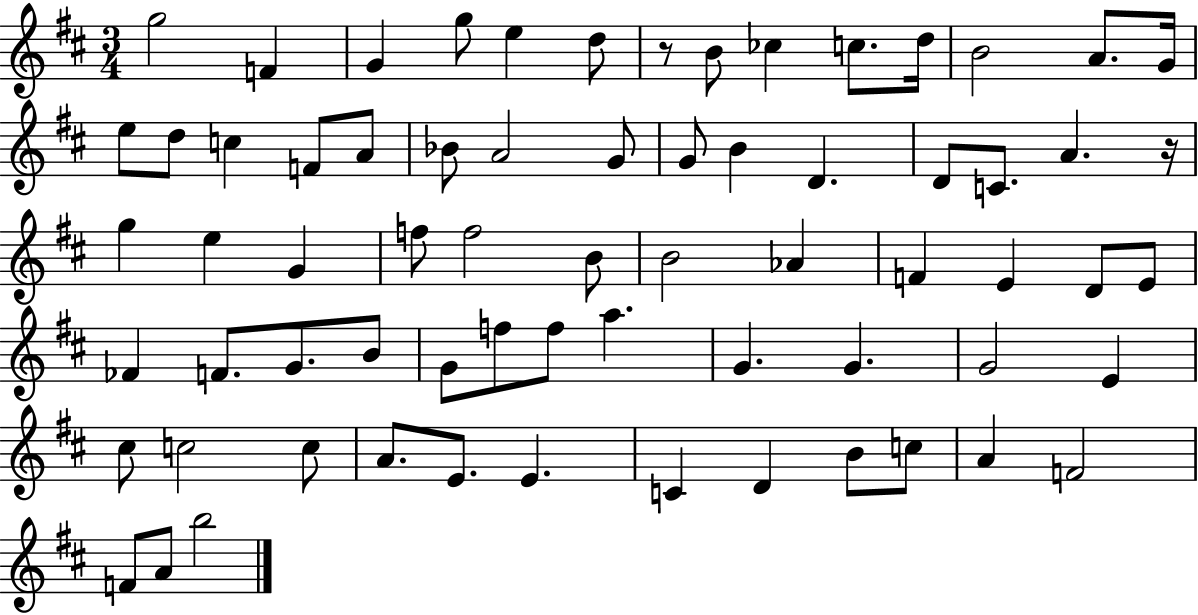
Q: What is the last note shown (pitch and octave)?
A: B5